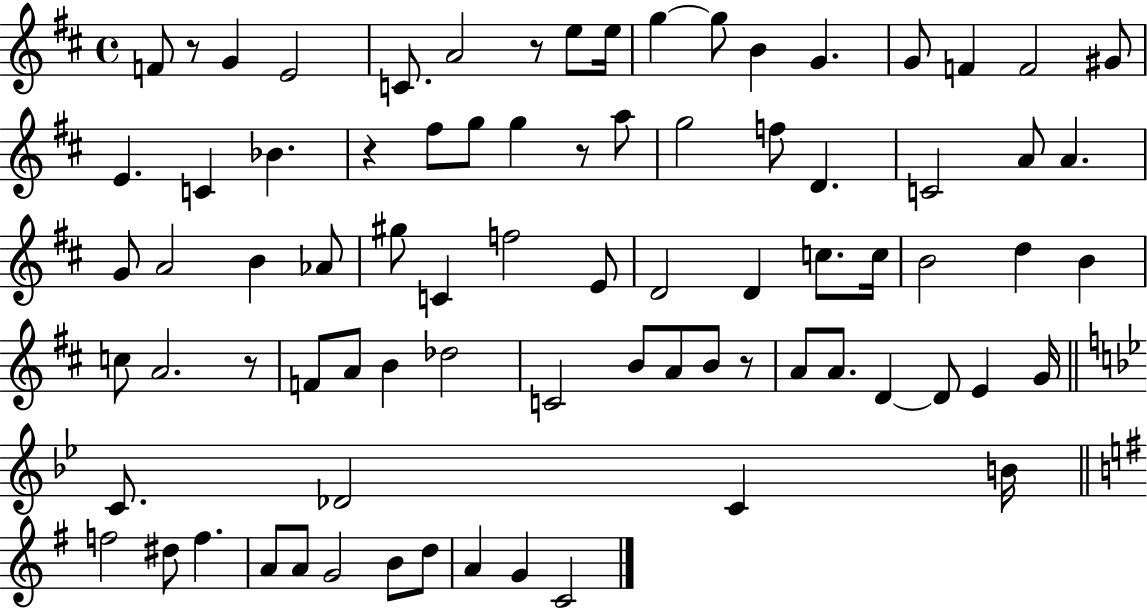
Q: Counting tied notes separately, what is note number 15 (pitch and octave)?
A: G#4